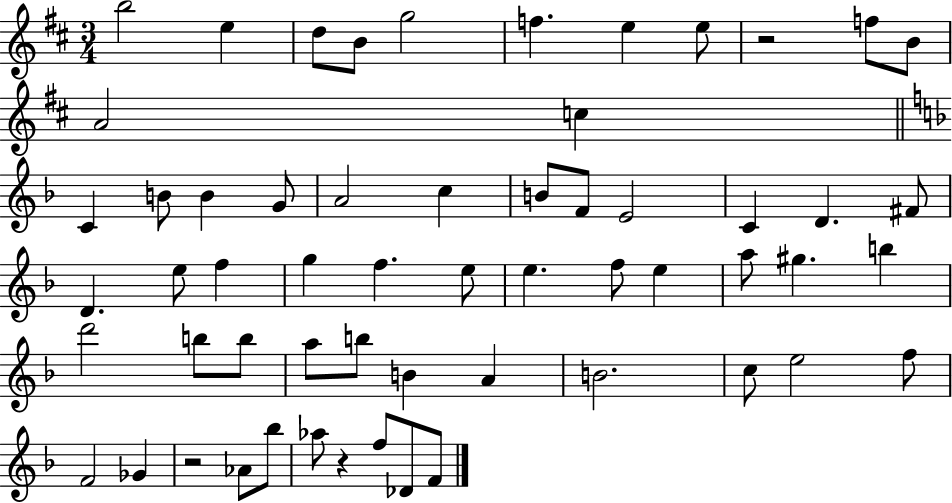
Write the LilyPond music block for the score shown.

{
  \clef treble
  \numericTimeSignature
  \time 3/4
  \key d \major
  b''2 e''4 | d''8 b'8 g''2 | f''4. e''4 e''8 | r2 f''8 b'8 | \break a'2 c''4 | \bar "||" \break \key d \minor c'4 b'8 b'4 g'8 | a'2 c''4 | b'8 f'8 e'2 | c'4 d'4. fis'8 | \break d'4. e''8 f''4 | g''4 f''4. e''8 | e''4. f''8 e''4 | a''8 gis''4. b''4 | \break d'''2 b''8 b''8 | a''8 b''8 b'4 a'4 | b'2. | c''8 e''2 f''8 | \break f'2 ges'4 | r2 aes'8 bes''8 | aes''8 r4 f''8 des'8 f'8 | \bar "|."
}